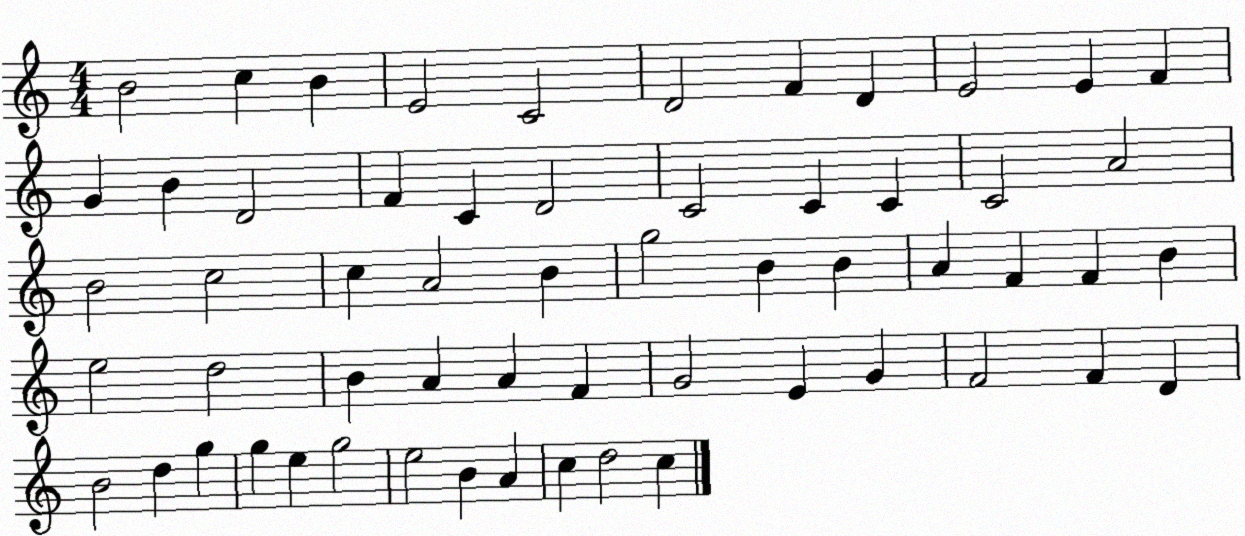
X:1
T:
M:4/4
L:1/8
K:C
B4 c2 B2 | E4 C4 | D4 F2 D2 | E4 E2 F2 |
G2 B2 D4 | F2 C2 D4 | C4 C2 C2 | C4 A4 |
B4 c4 | c2 A4 B2 | g4 B2 B2 | A2 F2 F2 B2 |
e4 d4 | B2 A2 A2 F2 | G4 E2 G2 | F4 F2 D2 |
B4 d2 g2 | g2 e2 g4 | e4 B2 A2 | c2 d4 c2 |]